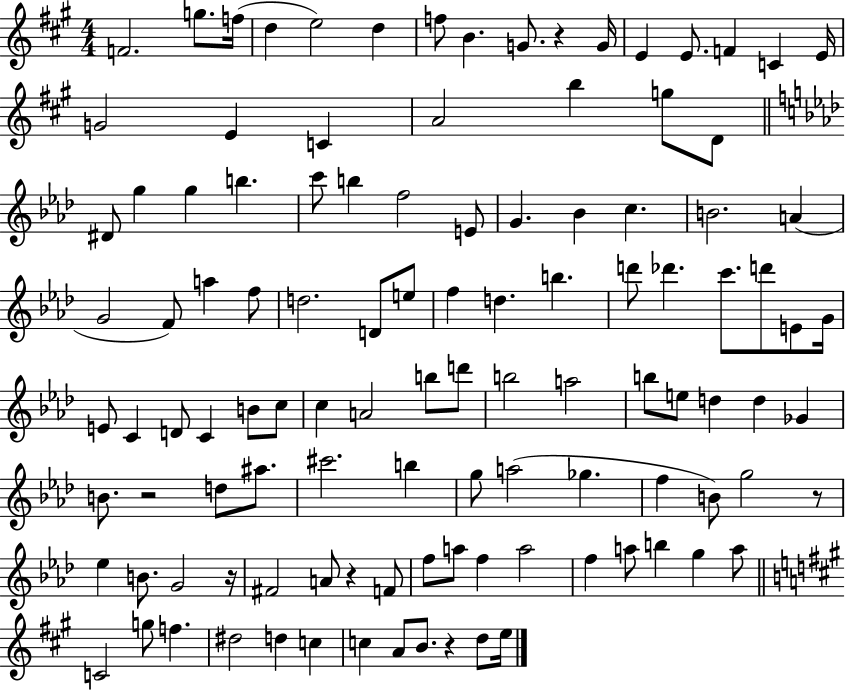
{
  \clef treble
  \numericTimeSignature
  \time 4/4
  \key a \major
  f'2. g''8. f''16( | d''4 e''2) d''4 | f''8 b'4. g'8. r4 g'16 | e'4 e'8. f'4 c'4 e'16 | \break g'2 e'4 c'4 | a'2 b''4 g''8 d'8 | \bar "||" \break \key f \minor dis'8 g''4 g''4 b''4. | c'''8 b''4 f''2 e'8 | g'4. bes'4 c''4. | b'2. a'4( | \break g'2 f'8) a''4 f''8 | d''2. d'8 e''8 | f''4 d''4. b''4. | d'''8 des'''4. c'''8. d'''8 e'8 g'16 | \break e'8 c'4 d'8 c'4 b'8 c''8 | c''4 a'2 b''8 d'''8 | b''2 a''2 | b''8 e''8 d''4 d''4 ges'4 | \break b'8. r2 d''8 ais''8. | cis'''2. b''4 | g''8 a''2( ges''4. | f''4 b'8) g''2 r8 | \break ees''4 b'8. g'2 r16 | fis'2 a'8 r4 f'8 | f''8 a''8 f''4 a''2 | f''4 a''8 b''4 g''4 a''8 | \break \bar "||" \break \key a \major c'2 g''8 f''4. | dis''2 d''4 c''4 | c''4 a'8 b'8. r4 d''8 e''16 | \bar "|."
}